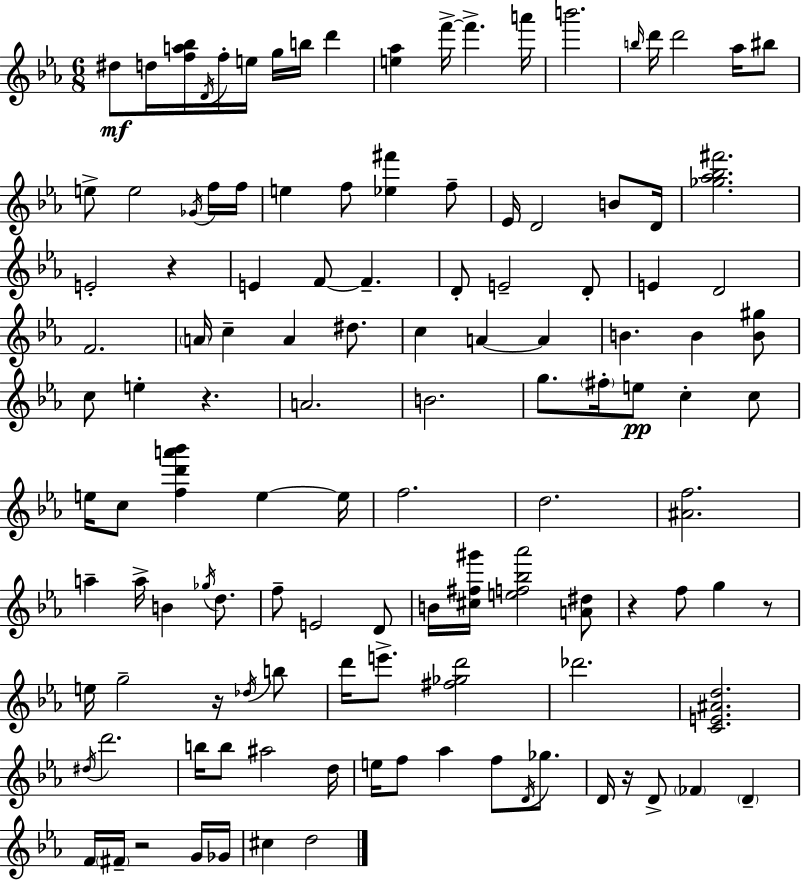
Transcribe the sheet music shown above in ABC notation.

X:1
T:
M:6/8
L:1/8
K:Eb
!mf!^d =d/2 [f=ab]/2 {/=D/2} .f/2 =e/2 g/2 =b/2 =d'2 | [=ea]2 !accent!f'/2- !accent!f'3 =a'/2 | =b'6 | {=b/2} d'/2 d'4 a/2 ^b |
!accent!=e =e4 {/_G/2} f/2 f/2 | =e2 f [_e^f']2 !tenuto!=f | E/2 D4 =B D/2 | [_gab^f']6 |
.=E4 z2 | =E2 F- !tenuto!F3 | .D !tenuto!=E4 .D | =E2 D4 |
F6 | =A/2 !tenuto!c2 =A2 ^d3/2 | c2 =A2- =A2 | =B3 =B2 [=B^g] |
c .=e2 z3 | =A6 | =B6 | g3/2 .^f/2 !pp!=e .c2 c |
=e/2 c [fd'=a'b']2 =e2- =e/2 | f6 | d6 | [^Af]6 |
!tenuto!=a2 !accent!=a/2 =B2 {/_g/2} d3/2 | !tenuto!f =E4 D | =B/2 [^c^f^g']/2 [=e=f_ba']4 [=A^d] | z2 f g2 z |
=e/2 !tenuto!g4 z/2 {/_d/2} =b | d'/2 !accent!=e'3/2 [^f_gd']4 | _d'6 | [C=E^Ad]6 |
{/^d/2} =d'6 | =b/2 =b ^a4 d/2 | =e/2 f a2 f {/D/2} _g3/2 | D/2 z/2 !accent!D _F2 !tenuto!D2 |
F/2 !tenuto!^F/2 z4 G/2 _G/2 | ^c2 d4 |]